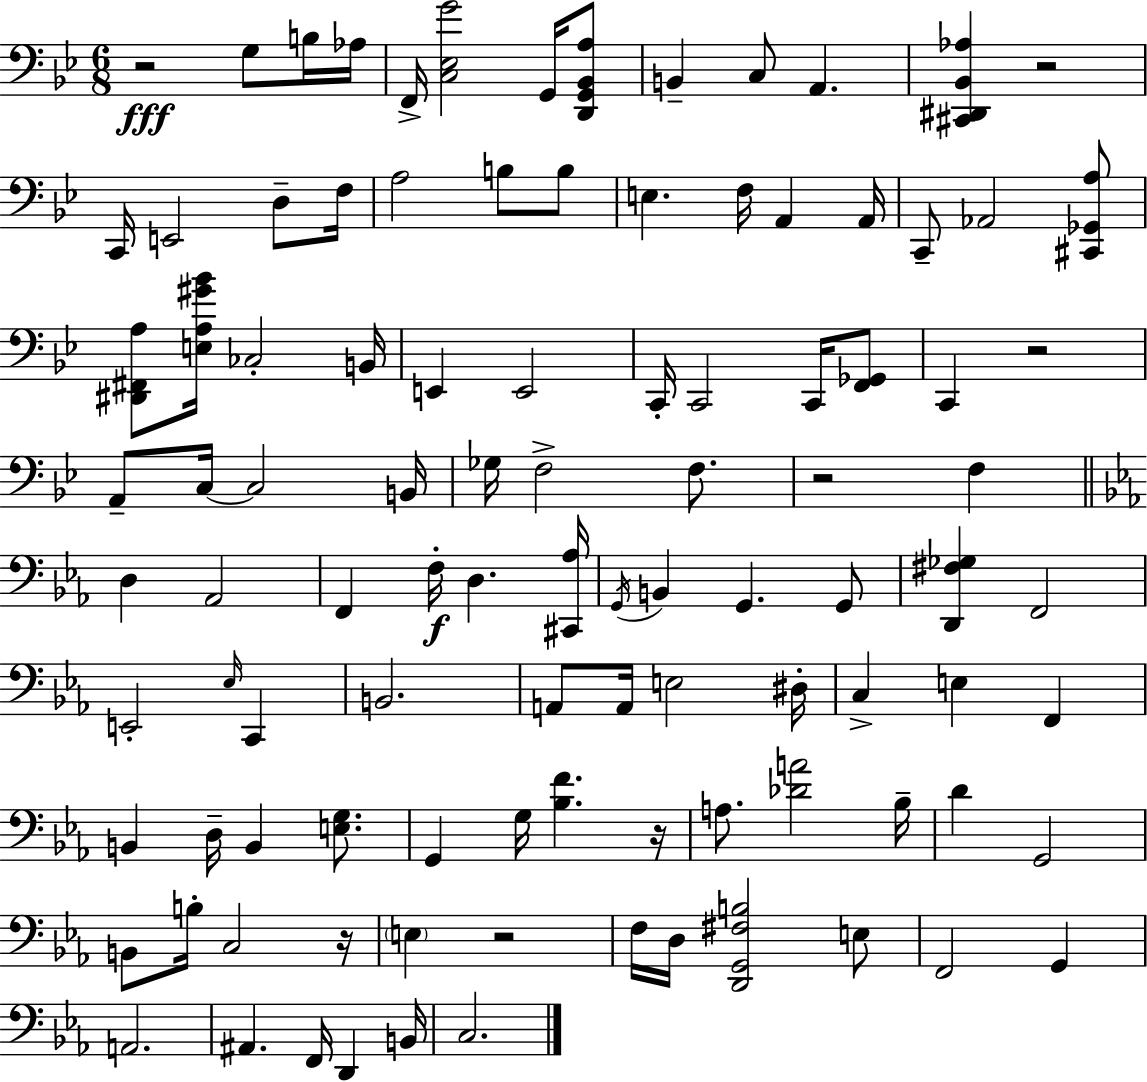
{
  \clef bass
  \numericTimeSignature
  \time 6/8
  \key g \minor
  r2\fff g8 b16 aes16 | f,16-> <c ees g'>2 g,16 <d, g, bes, a>8 | b,4-- c8 a,4. | <cis, dis, bes, aes>4 r2 | \break c,16 e,2 d8-- f16 | a2 b8 b8 | e4. f16 a,4 a,16 | c,8-- aes,2 <cis, ges, a>8 | \break <dis, fis, a>8 <e a gis' bes'>16 ces2-. b,16 | e,4 e,2 | c,16-. c,2 c,16 <f, ges,>8 | c,4 r2 | \break a,8-- c16~ c2 b,16 | ges16 f2-> f8. | r2 f4 | \bar "||" \break \key ees \major d4 aes,2 | f,4 f16-.\f d4. <cis, aes>16 | \acciaccatura { g,16 } b,4 g,4. g,8 | <d, fis ges>4 f,2 | \break e,2-. \grace { ees16 } c,4 | b,2. | a,8 a,16 e2 dis16-. | c4-> e4 f,4 | \break b,4 d16-- b,4 <e g>8. | g,4 g16 <bes f'>4. r16 | a8. <des' a'>2 bes16-- | d'4 g,2 | \break b,8 b16-. c2 r16 | \parenthesize e4 r2 | f16 d16 <d, g, fis b>2 e8 | f,2 g,4 | \break a,2. | ais,4. f,16 d,4 b,16 | c2. | \bar "|."
}